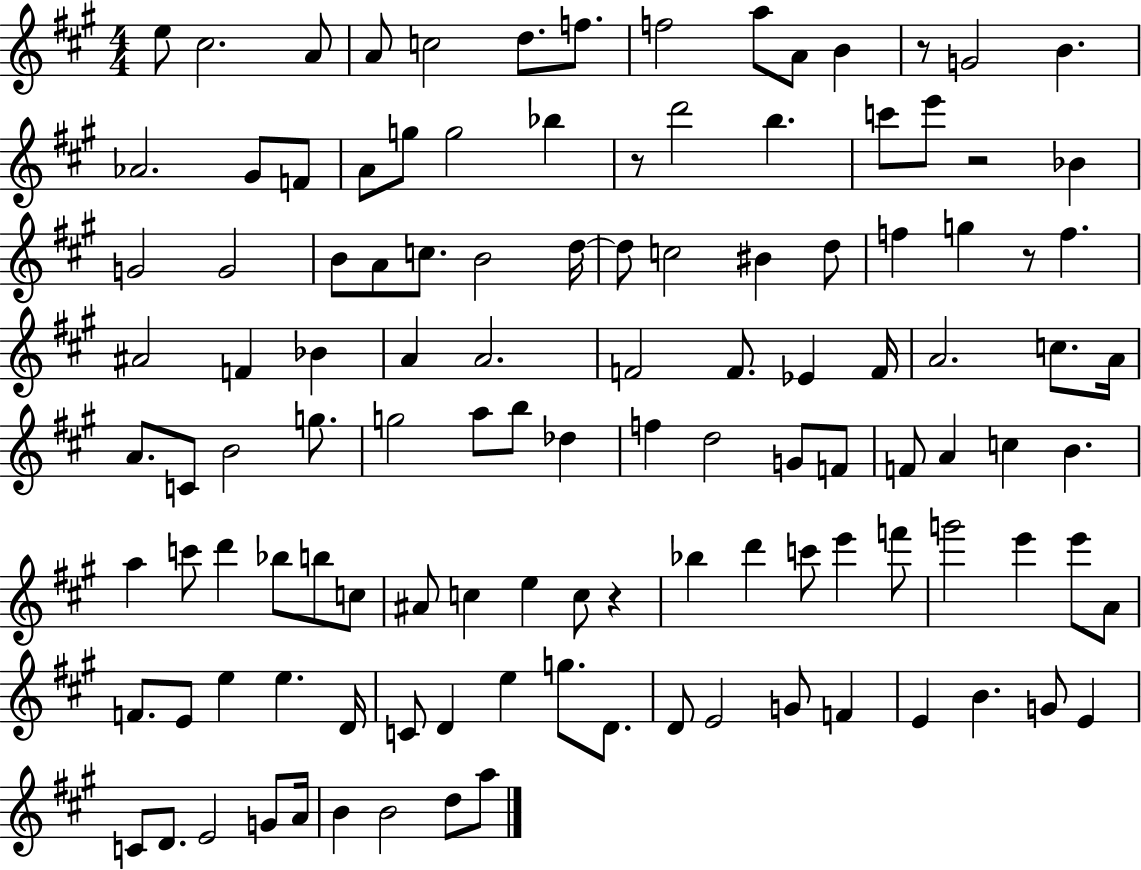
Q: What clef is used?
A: treble